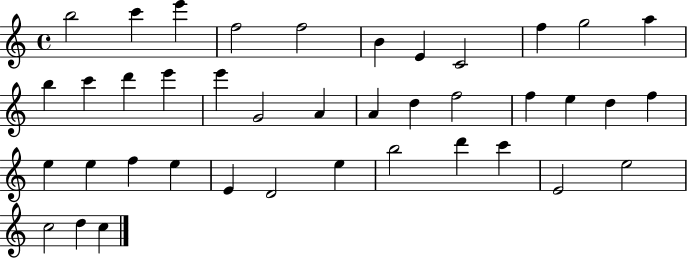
X:1
T:
M:C
L:1/8
K:C
b4 c'2 e'2 | f4 f4 | B2 E2 C4 | f2 g4 a2 |
b2 c'2 d'2 e'2 | e'2 G4 A2 | A2 d2 f4 | f2 e2 d2 f2 |
e2 e2 f2 e2 | E2 D4 e2 | b4 d'2 c'2 | E4 e4 |
c4 d2 c2 |]